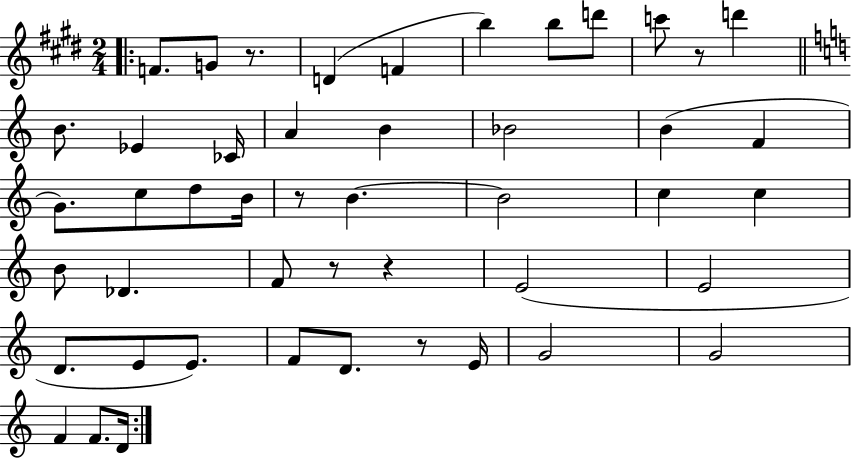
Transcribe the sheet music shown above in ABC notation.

X:1
T:
M:2/4
L:1/8
K:E
|: =F3/2 =G z3/2 | (=D2 =F2 | b2) b =d' | =c' z =d'2 ||
K:C
B3/2 _E2 _C/2 | A2 B2 | _B4 | (B2 F2 |
G3/2) c d B/2 | z B3- | B4 | c2 c2 |
B _D3 | F z z2 | (E4 | E4 |
D3/2 E E3/2) | F D3/2 z E/2 | G4 | G4 |
F2 F3/2 D/2 :|